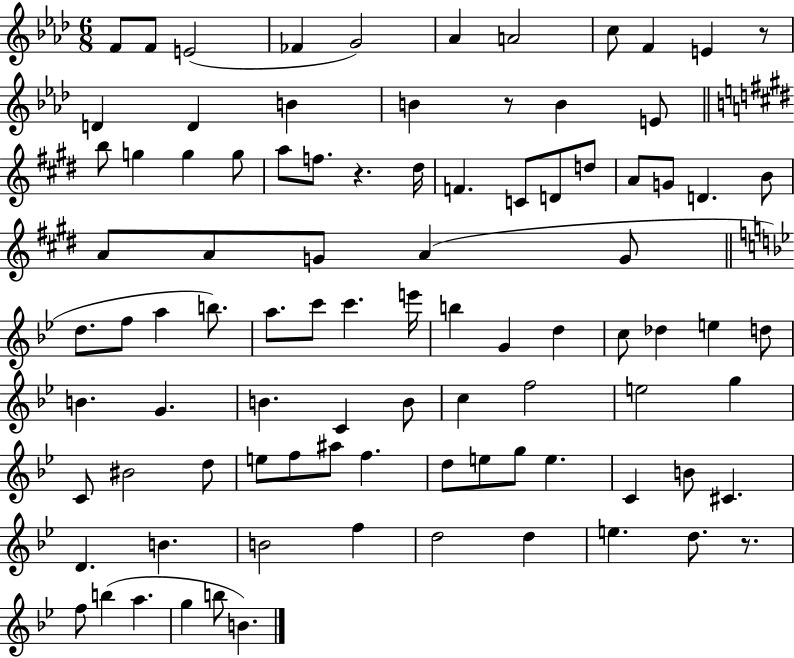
F4/e F4/e E4/h Fb4/q G4/h Ab4/q A4/h C5/e F4/q E4/q R/e D4/q D4/q B4/q B4/q R/e B4/q E4/e B5/e G5/q G5/q G5/e A5/e F5/e. R/q. D#5/s F4/q. C4/e D4/e D5/e A4/e G4/e D4/q. B4/e A4/e A4/e G4/e A4/q G4/e D5/e. F5/e A5/q B5/e. A5/e. C6/e C6/q. E6/s B5/q G4/q D5/q C5/e Db5/q E5/q D5/e B4/q. G4/q. B4/q. C4/q B4/e C5/q F5/h E5/h G5/q C4/e B#4/h D5/e E5/e F5/e A#5/e F5/q. D5/e E5/e G5/e E5/q. C4/q B4/e C#4/q. D4/q. B4/q. B4/h F5/q D5/h D5/q E5/q. D5/e. R/e. F5/e B5/q A5/q. G5/q B5/e B4/q.